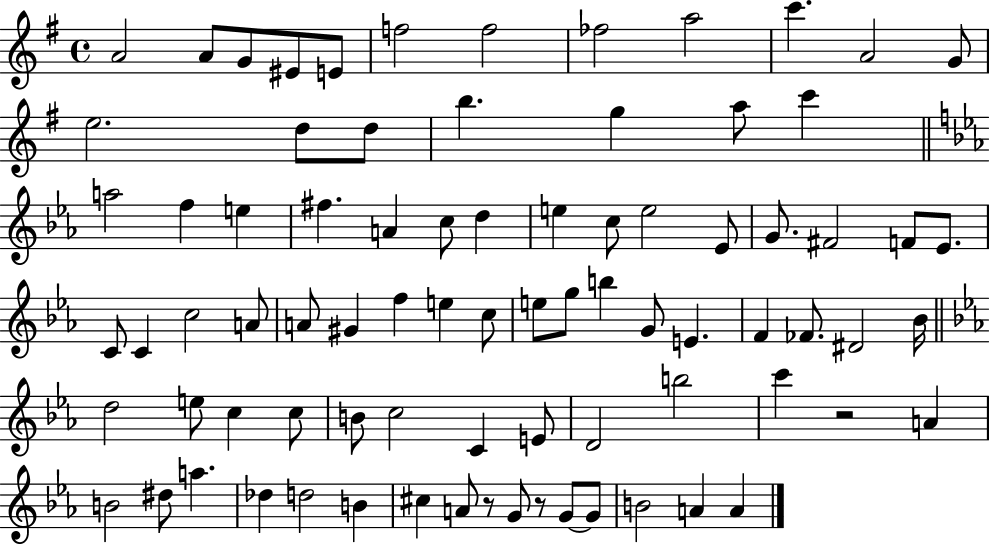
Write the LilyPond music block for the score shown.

{
  \clef treble
  \time 4/4
  \defaultTimeSignature
  \key g \major
  a'2 a'8 g'8 eis'8 e'8 | f''2 f''2 | fes''2 a''2 | c'''4. a'2 g'8 | \break e''2. d''8 d''8 | b''4. g''4 a''8 c'''4 | \bar "||" \break \key ees \major a''2 f''4 e''4 | fis''4. a'4 c''8 d''4 | e''4 c''8 e''2 ees'8 | g'8. fis'2 f'8 ees'8. | \break c'8 c'4 c''2 a'8 | a'8 gis'4 f''4 e''4 c''8 | e''8 g''8 b''4 g'8 e'4. | f'4 fes'8. dis'2 bes'16 | \break \bar "||" \break \key ees \major d''2 e''8 c''4 c''8 | b'8 c''2 c'4 e'8 | d'2 b''2 | c'''4 r2 a'4 | \break b'2 dis''8 a''4. | des''4 d''2 b'4 | cis''4 a'8 r8 g'8 r8 g'8~ g'8 | b'2 a'4 a'4 | \break \bar "|."
}